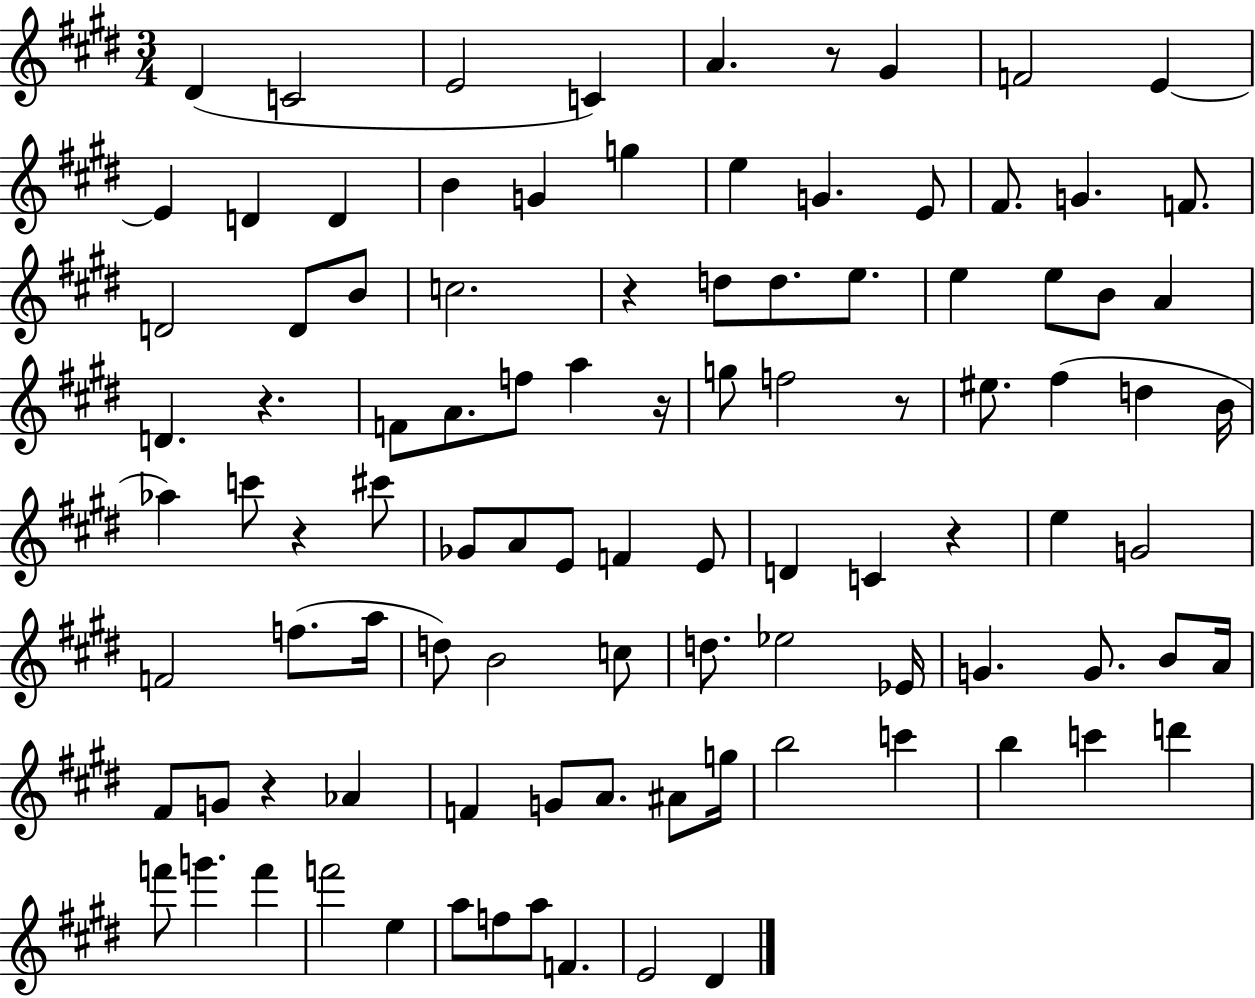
D#4/q C4/h E4/h C4/q A4/q. R/e G#4/q F4/h E4/q E4/q D4/q D4/q B4/q G4/q G5/q E5/q G4/q. E4/e F#4/e. G4/q. F4/e. D4/h D4/e B4/e C5/h. R/q D5/e D5/e. E5/e. E5/q E5/e B4/e A4/q D4/q. R/q. F4/e A4/e. F5/e A5/q R/s G5/e F5/h R/e E#5/e. F#5/q D5/q B4/s Ab5/q C6/e R/q C#6/e Gb4/e A4/e E4/e F4/q E4/e D4/q C4/q R/q E5/q G4/h F4/h F5/e. A5/s D5/e B4/h C5/e D5/e. Eb5/h Eb4/s G4/q. G4/e. B4/e A4/s F#4/e G4/e R/q Ab4/q F4/q G4/e A4/e. A#4/e G5/s B5/h C6/q B5/q C6/q D6/q F6/e G6/q. F6/q F6/h E5/q A5/e F5/e A5/e F4/q. E4/h D#4/q